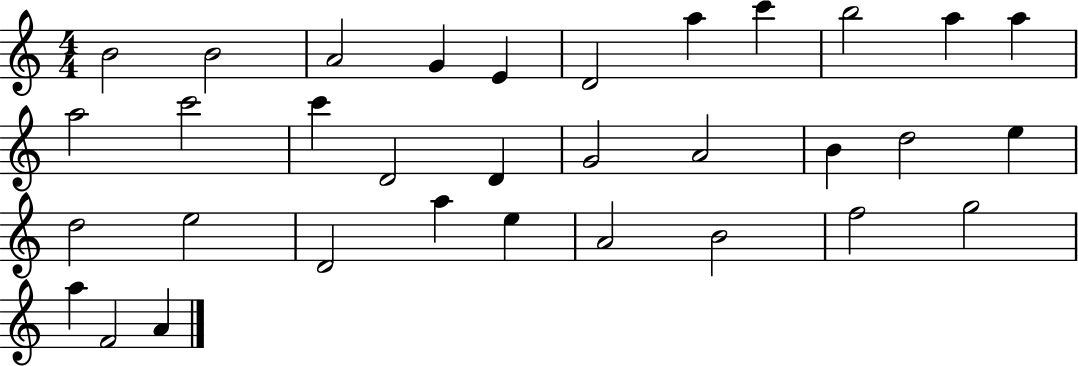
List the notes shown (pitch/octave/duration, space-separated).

B4/h B4/h A4/h G4/q E4/q D4/h A5/q C6/q B5/h A5/q A5/q A5/h C6/h C6/q D4/h D4/q G4/h A4/h B4/q D5/h E5/q D5/h E5/h D4/h A5/q E5/q A4/h B4/h F5/h G5/h A5/q F4/h A4/q